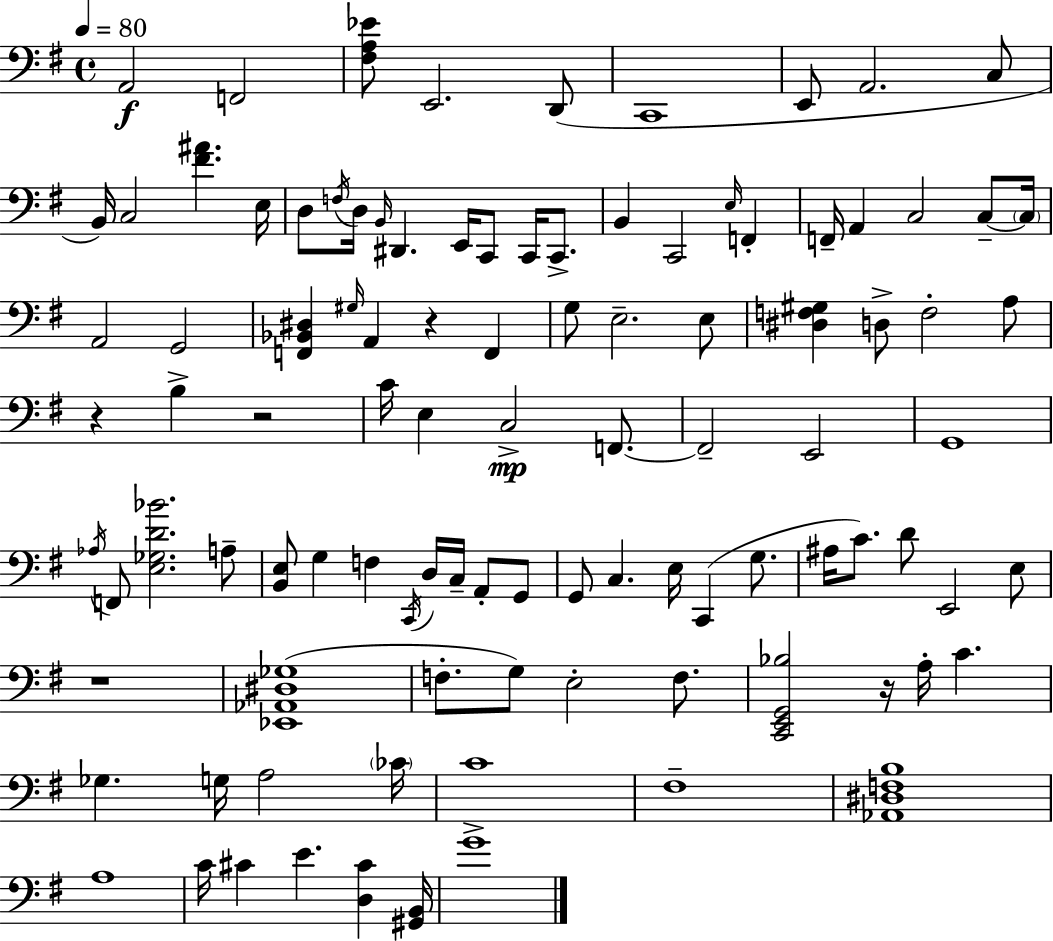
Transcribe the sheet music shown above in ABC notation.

X:1
T:
M:C
L:1/8
Q:1/4=80
K:G clef=bass
!f!A,,4 =F,,4 | [F,A,_E] =E,,6 (D,, | C,,8 | E,, A,,6 C, |
B,,/2) C,4 [F^A]3 E,/2 | D, {/=F,/2} D,/2 {B,,/2} ^D,,3 E,,/2 C,, C,,/2 !accent!C,,3/2 | B,,2 C,,4 {E,/2} .=F,,2 | !tenuto!=F,,/2 A,,2 C,4 !tenuto!C,- C,/2 |
A,,4 G,,4 | [=F,,_B,,^D,]2 {^G,/2} A,,2 z2 =F,,2 | G, !tenuto!E,6 E, | [^D,=F,^G,]2 !accent!=D, .=F,4 A, |
z2 !accent!B,2 z4 | C/2 E,2 !mp!!accent!C,4 =F,,3/2- | !tenuto!=F,,4 E,,4 | G,,8 |
{/_A,/2} =F,, [E,_G,D_B]6 !tenuto!=A, | [B,,E,] G,2 =F,2 {/C,,/2} D,/2 !tenuto!C,/2 .A,, G,, | G,, C,3 E,/2 (C,,2 G,3/2 | ^A,/2 C3/2) D E,,4 E, |
z8 | ([_E,,_A,,^D,_G,]8 | .=F,3/2 G,) .E,4 =F,3/2 | [C,,E,,G,,_B,]4 z/2 .A,/2 C3 |
_G,3 =G,/2 A,4 _C/2 | C8 | !tenuto!F,8 | [_A,,^D,=F,B,]8 |
A,8 | C/2 ^C2 E3 [D,^C]2 [^G,,B,,]/2 | !accent!G8 |]